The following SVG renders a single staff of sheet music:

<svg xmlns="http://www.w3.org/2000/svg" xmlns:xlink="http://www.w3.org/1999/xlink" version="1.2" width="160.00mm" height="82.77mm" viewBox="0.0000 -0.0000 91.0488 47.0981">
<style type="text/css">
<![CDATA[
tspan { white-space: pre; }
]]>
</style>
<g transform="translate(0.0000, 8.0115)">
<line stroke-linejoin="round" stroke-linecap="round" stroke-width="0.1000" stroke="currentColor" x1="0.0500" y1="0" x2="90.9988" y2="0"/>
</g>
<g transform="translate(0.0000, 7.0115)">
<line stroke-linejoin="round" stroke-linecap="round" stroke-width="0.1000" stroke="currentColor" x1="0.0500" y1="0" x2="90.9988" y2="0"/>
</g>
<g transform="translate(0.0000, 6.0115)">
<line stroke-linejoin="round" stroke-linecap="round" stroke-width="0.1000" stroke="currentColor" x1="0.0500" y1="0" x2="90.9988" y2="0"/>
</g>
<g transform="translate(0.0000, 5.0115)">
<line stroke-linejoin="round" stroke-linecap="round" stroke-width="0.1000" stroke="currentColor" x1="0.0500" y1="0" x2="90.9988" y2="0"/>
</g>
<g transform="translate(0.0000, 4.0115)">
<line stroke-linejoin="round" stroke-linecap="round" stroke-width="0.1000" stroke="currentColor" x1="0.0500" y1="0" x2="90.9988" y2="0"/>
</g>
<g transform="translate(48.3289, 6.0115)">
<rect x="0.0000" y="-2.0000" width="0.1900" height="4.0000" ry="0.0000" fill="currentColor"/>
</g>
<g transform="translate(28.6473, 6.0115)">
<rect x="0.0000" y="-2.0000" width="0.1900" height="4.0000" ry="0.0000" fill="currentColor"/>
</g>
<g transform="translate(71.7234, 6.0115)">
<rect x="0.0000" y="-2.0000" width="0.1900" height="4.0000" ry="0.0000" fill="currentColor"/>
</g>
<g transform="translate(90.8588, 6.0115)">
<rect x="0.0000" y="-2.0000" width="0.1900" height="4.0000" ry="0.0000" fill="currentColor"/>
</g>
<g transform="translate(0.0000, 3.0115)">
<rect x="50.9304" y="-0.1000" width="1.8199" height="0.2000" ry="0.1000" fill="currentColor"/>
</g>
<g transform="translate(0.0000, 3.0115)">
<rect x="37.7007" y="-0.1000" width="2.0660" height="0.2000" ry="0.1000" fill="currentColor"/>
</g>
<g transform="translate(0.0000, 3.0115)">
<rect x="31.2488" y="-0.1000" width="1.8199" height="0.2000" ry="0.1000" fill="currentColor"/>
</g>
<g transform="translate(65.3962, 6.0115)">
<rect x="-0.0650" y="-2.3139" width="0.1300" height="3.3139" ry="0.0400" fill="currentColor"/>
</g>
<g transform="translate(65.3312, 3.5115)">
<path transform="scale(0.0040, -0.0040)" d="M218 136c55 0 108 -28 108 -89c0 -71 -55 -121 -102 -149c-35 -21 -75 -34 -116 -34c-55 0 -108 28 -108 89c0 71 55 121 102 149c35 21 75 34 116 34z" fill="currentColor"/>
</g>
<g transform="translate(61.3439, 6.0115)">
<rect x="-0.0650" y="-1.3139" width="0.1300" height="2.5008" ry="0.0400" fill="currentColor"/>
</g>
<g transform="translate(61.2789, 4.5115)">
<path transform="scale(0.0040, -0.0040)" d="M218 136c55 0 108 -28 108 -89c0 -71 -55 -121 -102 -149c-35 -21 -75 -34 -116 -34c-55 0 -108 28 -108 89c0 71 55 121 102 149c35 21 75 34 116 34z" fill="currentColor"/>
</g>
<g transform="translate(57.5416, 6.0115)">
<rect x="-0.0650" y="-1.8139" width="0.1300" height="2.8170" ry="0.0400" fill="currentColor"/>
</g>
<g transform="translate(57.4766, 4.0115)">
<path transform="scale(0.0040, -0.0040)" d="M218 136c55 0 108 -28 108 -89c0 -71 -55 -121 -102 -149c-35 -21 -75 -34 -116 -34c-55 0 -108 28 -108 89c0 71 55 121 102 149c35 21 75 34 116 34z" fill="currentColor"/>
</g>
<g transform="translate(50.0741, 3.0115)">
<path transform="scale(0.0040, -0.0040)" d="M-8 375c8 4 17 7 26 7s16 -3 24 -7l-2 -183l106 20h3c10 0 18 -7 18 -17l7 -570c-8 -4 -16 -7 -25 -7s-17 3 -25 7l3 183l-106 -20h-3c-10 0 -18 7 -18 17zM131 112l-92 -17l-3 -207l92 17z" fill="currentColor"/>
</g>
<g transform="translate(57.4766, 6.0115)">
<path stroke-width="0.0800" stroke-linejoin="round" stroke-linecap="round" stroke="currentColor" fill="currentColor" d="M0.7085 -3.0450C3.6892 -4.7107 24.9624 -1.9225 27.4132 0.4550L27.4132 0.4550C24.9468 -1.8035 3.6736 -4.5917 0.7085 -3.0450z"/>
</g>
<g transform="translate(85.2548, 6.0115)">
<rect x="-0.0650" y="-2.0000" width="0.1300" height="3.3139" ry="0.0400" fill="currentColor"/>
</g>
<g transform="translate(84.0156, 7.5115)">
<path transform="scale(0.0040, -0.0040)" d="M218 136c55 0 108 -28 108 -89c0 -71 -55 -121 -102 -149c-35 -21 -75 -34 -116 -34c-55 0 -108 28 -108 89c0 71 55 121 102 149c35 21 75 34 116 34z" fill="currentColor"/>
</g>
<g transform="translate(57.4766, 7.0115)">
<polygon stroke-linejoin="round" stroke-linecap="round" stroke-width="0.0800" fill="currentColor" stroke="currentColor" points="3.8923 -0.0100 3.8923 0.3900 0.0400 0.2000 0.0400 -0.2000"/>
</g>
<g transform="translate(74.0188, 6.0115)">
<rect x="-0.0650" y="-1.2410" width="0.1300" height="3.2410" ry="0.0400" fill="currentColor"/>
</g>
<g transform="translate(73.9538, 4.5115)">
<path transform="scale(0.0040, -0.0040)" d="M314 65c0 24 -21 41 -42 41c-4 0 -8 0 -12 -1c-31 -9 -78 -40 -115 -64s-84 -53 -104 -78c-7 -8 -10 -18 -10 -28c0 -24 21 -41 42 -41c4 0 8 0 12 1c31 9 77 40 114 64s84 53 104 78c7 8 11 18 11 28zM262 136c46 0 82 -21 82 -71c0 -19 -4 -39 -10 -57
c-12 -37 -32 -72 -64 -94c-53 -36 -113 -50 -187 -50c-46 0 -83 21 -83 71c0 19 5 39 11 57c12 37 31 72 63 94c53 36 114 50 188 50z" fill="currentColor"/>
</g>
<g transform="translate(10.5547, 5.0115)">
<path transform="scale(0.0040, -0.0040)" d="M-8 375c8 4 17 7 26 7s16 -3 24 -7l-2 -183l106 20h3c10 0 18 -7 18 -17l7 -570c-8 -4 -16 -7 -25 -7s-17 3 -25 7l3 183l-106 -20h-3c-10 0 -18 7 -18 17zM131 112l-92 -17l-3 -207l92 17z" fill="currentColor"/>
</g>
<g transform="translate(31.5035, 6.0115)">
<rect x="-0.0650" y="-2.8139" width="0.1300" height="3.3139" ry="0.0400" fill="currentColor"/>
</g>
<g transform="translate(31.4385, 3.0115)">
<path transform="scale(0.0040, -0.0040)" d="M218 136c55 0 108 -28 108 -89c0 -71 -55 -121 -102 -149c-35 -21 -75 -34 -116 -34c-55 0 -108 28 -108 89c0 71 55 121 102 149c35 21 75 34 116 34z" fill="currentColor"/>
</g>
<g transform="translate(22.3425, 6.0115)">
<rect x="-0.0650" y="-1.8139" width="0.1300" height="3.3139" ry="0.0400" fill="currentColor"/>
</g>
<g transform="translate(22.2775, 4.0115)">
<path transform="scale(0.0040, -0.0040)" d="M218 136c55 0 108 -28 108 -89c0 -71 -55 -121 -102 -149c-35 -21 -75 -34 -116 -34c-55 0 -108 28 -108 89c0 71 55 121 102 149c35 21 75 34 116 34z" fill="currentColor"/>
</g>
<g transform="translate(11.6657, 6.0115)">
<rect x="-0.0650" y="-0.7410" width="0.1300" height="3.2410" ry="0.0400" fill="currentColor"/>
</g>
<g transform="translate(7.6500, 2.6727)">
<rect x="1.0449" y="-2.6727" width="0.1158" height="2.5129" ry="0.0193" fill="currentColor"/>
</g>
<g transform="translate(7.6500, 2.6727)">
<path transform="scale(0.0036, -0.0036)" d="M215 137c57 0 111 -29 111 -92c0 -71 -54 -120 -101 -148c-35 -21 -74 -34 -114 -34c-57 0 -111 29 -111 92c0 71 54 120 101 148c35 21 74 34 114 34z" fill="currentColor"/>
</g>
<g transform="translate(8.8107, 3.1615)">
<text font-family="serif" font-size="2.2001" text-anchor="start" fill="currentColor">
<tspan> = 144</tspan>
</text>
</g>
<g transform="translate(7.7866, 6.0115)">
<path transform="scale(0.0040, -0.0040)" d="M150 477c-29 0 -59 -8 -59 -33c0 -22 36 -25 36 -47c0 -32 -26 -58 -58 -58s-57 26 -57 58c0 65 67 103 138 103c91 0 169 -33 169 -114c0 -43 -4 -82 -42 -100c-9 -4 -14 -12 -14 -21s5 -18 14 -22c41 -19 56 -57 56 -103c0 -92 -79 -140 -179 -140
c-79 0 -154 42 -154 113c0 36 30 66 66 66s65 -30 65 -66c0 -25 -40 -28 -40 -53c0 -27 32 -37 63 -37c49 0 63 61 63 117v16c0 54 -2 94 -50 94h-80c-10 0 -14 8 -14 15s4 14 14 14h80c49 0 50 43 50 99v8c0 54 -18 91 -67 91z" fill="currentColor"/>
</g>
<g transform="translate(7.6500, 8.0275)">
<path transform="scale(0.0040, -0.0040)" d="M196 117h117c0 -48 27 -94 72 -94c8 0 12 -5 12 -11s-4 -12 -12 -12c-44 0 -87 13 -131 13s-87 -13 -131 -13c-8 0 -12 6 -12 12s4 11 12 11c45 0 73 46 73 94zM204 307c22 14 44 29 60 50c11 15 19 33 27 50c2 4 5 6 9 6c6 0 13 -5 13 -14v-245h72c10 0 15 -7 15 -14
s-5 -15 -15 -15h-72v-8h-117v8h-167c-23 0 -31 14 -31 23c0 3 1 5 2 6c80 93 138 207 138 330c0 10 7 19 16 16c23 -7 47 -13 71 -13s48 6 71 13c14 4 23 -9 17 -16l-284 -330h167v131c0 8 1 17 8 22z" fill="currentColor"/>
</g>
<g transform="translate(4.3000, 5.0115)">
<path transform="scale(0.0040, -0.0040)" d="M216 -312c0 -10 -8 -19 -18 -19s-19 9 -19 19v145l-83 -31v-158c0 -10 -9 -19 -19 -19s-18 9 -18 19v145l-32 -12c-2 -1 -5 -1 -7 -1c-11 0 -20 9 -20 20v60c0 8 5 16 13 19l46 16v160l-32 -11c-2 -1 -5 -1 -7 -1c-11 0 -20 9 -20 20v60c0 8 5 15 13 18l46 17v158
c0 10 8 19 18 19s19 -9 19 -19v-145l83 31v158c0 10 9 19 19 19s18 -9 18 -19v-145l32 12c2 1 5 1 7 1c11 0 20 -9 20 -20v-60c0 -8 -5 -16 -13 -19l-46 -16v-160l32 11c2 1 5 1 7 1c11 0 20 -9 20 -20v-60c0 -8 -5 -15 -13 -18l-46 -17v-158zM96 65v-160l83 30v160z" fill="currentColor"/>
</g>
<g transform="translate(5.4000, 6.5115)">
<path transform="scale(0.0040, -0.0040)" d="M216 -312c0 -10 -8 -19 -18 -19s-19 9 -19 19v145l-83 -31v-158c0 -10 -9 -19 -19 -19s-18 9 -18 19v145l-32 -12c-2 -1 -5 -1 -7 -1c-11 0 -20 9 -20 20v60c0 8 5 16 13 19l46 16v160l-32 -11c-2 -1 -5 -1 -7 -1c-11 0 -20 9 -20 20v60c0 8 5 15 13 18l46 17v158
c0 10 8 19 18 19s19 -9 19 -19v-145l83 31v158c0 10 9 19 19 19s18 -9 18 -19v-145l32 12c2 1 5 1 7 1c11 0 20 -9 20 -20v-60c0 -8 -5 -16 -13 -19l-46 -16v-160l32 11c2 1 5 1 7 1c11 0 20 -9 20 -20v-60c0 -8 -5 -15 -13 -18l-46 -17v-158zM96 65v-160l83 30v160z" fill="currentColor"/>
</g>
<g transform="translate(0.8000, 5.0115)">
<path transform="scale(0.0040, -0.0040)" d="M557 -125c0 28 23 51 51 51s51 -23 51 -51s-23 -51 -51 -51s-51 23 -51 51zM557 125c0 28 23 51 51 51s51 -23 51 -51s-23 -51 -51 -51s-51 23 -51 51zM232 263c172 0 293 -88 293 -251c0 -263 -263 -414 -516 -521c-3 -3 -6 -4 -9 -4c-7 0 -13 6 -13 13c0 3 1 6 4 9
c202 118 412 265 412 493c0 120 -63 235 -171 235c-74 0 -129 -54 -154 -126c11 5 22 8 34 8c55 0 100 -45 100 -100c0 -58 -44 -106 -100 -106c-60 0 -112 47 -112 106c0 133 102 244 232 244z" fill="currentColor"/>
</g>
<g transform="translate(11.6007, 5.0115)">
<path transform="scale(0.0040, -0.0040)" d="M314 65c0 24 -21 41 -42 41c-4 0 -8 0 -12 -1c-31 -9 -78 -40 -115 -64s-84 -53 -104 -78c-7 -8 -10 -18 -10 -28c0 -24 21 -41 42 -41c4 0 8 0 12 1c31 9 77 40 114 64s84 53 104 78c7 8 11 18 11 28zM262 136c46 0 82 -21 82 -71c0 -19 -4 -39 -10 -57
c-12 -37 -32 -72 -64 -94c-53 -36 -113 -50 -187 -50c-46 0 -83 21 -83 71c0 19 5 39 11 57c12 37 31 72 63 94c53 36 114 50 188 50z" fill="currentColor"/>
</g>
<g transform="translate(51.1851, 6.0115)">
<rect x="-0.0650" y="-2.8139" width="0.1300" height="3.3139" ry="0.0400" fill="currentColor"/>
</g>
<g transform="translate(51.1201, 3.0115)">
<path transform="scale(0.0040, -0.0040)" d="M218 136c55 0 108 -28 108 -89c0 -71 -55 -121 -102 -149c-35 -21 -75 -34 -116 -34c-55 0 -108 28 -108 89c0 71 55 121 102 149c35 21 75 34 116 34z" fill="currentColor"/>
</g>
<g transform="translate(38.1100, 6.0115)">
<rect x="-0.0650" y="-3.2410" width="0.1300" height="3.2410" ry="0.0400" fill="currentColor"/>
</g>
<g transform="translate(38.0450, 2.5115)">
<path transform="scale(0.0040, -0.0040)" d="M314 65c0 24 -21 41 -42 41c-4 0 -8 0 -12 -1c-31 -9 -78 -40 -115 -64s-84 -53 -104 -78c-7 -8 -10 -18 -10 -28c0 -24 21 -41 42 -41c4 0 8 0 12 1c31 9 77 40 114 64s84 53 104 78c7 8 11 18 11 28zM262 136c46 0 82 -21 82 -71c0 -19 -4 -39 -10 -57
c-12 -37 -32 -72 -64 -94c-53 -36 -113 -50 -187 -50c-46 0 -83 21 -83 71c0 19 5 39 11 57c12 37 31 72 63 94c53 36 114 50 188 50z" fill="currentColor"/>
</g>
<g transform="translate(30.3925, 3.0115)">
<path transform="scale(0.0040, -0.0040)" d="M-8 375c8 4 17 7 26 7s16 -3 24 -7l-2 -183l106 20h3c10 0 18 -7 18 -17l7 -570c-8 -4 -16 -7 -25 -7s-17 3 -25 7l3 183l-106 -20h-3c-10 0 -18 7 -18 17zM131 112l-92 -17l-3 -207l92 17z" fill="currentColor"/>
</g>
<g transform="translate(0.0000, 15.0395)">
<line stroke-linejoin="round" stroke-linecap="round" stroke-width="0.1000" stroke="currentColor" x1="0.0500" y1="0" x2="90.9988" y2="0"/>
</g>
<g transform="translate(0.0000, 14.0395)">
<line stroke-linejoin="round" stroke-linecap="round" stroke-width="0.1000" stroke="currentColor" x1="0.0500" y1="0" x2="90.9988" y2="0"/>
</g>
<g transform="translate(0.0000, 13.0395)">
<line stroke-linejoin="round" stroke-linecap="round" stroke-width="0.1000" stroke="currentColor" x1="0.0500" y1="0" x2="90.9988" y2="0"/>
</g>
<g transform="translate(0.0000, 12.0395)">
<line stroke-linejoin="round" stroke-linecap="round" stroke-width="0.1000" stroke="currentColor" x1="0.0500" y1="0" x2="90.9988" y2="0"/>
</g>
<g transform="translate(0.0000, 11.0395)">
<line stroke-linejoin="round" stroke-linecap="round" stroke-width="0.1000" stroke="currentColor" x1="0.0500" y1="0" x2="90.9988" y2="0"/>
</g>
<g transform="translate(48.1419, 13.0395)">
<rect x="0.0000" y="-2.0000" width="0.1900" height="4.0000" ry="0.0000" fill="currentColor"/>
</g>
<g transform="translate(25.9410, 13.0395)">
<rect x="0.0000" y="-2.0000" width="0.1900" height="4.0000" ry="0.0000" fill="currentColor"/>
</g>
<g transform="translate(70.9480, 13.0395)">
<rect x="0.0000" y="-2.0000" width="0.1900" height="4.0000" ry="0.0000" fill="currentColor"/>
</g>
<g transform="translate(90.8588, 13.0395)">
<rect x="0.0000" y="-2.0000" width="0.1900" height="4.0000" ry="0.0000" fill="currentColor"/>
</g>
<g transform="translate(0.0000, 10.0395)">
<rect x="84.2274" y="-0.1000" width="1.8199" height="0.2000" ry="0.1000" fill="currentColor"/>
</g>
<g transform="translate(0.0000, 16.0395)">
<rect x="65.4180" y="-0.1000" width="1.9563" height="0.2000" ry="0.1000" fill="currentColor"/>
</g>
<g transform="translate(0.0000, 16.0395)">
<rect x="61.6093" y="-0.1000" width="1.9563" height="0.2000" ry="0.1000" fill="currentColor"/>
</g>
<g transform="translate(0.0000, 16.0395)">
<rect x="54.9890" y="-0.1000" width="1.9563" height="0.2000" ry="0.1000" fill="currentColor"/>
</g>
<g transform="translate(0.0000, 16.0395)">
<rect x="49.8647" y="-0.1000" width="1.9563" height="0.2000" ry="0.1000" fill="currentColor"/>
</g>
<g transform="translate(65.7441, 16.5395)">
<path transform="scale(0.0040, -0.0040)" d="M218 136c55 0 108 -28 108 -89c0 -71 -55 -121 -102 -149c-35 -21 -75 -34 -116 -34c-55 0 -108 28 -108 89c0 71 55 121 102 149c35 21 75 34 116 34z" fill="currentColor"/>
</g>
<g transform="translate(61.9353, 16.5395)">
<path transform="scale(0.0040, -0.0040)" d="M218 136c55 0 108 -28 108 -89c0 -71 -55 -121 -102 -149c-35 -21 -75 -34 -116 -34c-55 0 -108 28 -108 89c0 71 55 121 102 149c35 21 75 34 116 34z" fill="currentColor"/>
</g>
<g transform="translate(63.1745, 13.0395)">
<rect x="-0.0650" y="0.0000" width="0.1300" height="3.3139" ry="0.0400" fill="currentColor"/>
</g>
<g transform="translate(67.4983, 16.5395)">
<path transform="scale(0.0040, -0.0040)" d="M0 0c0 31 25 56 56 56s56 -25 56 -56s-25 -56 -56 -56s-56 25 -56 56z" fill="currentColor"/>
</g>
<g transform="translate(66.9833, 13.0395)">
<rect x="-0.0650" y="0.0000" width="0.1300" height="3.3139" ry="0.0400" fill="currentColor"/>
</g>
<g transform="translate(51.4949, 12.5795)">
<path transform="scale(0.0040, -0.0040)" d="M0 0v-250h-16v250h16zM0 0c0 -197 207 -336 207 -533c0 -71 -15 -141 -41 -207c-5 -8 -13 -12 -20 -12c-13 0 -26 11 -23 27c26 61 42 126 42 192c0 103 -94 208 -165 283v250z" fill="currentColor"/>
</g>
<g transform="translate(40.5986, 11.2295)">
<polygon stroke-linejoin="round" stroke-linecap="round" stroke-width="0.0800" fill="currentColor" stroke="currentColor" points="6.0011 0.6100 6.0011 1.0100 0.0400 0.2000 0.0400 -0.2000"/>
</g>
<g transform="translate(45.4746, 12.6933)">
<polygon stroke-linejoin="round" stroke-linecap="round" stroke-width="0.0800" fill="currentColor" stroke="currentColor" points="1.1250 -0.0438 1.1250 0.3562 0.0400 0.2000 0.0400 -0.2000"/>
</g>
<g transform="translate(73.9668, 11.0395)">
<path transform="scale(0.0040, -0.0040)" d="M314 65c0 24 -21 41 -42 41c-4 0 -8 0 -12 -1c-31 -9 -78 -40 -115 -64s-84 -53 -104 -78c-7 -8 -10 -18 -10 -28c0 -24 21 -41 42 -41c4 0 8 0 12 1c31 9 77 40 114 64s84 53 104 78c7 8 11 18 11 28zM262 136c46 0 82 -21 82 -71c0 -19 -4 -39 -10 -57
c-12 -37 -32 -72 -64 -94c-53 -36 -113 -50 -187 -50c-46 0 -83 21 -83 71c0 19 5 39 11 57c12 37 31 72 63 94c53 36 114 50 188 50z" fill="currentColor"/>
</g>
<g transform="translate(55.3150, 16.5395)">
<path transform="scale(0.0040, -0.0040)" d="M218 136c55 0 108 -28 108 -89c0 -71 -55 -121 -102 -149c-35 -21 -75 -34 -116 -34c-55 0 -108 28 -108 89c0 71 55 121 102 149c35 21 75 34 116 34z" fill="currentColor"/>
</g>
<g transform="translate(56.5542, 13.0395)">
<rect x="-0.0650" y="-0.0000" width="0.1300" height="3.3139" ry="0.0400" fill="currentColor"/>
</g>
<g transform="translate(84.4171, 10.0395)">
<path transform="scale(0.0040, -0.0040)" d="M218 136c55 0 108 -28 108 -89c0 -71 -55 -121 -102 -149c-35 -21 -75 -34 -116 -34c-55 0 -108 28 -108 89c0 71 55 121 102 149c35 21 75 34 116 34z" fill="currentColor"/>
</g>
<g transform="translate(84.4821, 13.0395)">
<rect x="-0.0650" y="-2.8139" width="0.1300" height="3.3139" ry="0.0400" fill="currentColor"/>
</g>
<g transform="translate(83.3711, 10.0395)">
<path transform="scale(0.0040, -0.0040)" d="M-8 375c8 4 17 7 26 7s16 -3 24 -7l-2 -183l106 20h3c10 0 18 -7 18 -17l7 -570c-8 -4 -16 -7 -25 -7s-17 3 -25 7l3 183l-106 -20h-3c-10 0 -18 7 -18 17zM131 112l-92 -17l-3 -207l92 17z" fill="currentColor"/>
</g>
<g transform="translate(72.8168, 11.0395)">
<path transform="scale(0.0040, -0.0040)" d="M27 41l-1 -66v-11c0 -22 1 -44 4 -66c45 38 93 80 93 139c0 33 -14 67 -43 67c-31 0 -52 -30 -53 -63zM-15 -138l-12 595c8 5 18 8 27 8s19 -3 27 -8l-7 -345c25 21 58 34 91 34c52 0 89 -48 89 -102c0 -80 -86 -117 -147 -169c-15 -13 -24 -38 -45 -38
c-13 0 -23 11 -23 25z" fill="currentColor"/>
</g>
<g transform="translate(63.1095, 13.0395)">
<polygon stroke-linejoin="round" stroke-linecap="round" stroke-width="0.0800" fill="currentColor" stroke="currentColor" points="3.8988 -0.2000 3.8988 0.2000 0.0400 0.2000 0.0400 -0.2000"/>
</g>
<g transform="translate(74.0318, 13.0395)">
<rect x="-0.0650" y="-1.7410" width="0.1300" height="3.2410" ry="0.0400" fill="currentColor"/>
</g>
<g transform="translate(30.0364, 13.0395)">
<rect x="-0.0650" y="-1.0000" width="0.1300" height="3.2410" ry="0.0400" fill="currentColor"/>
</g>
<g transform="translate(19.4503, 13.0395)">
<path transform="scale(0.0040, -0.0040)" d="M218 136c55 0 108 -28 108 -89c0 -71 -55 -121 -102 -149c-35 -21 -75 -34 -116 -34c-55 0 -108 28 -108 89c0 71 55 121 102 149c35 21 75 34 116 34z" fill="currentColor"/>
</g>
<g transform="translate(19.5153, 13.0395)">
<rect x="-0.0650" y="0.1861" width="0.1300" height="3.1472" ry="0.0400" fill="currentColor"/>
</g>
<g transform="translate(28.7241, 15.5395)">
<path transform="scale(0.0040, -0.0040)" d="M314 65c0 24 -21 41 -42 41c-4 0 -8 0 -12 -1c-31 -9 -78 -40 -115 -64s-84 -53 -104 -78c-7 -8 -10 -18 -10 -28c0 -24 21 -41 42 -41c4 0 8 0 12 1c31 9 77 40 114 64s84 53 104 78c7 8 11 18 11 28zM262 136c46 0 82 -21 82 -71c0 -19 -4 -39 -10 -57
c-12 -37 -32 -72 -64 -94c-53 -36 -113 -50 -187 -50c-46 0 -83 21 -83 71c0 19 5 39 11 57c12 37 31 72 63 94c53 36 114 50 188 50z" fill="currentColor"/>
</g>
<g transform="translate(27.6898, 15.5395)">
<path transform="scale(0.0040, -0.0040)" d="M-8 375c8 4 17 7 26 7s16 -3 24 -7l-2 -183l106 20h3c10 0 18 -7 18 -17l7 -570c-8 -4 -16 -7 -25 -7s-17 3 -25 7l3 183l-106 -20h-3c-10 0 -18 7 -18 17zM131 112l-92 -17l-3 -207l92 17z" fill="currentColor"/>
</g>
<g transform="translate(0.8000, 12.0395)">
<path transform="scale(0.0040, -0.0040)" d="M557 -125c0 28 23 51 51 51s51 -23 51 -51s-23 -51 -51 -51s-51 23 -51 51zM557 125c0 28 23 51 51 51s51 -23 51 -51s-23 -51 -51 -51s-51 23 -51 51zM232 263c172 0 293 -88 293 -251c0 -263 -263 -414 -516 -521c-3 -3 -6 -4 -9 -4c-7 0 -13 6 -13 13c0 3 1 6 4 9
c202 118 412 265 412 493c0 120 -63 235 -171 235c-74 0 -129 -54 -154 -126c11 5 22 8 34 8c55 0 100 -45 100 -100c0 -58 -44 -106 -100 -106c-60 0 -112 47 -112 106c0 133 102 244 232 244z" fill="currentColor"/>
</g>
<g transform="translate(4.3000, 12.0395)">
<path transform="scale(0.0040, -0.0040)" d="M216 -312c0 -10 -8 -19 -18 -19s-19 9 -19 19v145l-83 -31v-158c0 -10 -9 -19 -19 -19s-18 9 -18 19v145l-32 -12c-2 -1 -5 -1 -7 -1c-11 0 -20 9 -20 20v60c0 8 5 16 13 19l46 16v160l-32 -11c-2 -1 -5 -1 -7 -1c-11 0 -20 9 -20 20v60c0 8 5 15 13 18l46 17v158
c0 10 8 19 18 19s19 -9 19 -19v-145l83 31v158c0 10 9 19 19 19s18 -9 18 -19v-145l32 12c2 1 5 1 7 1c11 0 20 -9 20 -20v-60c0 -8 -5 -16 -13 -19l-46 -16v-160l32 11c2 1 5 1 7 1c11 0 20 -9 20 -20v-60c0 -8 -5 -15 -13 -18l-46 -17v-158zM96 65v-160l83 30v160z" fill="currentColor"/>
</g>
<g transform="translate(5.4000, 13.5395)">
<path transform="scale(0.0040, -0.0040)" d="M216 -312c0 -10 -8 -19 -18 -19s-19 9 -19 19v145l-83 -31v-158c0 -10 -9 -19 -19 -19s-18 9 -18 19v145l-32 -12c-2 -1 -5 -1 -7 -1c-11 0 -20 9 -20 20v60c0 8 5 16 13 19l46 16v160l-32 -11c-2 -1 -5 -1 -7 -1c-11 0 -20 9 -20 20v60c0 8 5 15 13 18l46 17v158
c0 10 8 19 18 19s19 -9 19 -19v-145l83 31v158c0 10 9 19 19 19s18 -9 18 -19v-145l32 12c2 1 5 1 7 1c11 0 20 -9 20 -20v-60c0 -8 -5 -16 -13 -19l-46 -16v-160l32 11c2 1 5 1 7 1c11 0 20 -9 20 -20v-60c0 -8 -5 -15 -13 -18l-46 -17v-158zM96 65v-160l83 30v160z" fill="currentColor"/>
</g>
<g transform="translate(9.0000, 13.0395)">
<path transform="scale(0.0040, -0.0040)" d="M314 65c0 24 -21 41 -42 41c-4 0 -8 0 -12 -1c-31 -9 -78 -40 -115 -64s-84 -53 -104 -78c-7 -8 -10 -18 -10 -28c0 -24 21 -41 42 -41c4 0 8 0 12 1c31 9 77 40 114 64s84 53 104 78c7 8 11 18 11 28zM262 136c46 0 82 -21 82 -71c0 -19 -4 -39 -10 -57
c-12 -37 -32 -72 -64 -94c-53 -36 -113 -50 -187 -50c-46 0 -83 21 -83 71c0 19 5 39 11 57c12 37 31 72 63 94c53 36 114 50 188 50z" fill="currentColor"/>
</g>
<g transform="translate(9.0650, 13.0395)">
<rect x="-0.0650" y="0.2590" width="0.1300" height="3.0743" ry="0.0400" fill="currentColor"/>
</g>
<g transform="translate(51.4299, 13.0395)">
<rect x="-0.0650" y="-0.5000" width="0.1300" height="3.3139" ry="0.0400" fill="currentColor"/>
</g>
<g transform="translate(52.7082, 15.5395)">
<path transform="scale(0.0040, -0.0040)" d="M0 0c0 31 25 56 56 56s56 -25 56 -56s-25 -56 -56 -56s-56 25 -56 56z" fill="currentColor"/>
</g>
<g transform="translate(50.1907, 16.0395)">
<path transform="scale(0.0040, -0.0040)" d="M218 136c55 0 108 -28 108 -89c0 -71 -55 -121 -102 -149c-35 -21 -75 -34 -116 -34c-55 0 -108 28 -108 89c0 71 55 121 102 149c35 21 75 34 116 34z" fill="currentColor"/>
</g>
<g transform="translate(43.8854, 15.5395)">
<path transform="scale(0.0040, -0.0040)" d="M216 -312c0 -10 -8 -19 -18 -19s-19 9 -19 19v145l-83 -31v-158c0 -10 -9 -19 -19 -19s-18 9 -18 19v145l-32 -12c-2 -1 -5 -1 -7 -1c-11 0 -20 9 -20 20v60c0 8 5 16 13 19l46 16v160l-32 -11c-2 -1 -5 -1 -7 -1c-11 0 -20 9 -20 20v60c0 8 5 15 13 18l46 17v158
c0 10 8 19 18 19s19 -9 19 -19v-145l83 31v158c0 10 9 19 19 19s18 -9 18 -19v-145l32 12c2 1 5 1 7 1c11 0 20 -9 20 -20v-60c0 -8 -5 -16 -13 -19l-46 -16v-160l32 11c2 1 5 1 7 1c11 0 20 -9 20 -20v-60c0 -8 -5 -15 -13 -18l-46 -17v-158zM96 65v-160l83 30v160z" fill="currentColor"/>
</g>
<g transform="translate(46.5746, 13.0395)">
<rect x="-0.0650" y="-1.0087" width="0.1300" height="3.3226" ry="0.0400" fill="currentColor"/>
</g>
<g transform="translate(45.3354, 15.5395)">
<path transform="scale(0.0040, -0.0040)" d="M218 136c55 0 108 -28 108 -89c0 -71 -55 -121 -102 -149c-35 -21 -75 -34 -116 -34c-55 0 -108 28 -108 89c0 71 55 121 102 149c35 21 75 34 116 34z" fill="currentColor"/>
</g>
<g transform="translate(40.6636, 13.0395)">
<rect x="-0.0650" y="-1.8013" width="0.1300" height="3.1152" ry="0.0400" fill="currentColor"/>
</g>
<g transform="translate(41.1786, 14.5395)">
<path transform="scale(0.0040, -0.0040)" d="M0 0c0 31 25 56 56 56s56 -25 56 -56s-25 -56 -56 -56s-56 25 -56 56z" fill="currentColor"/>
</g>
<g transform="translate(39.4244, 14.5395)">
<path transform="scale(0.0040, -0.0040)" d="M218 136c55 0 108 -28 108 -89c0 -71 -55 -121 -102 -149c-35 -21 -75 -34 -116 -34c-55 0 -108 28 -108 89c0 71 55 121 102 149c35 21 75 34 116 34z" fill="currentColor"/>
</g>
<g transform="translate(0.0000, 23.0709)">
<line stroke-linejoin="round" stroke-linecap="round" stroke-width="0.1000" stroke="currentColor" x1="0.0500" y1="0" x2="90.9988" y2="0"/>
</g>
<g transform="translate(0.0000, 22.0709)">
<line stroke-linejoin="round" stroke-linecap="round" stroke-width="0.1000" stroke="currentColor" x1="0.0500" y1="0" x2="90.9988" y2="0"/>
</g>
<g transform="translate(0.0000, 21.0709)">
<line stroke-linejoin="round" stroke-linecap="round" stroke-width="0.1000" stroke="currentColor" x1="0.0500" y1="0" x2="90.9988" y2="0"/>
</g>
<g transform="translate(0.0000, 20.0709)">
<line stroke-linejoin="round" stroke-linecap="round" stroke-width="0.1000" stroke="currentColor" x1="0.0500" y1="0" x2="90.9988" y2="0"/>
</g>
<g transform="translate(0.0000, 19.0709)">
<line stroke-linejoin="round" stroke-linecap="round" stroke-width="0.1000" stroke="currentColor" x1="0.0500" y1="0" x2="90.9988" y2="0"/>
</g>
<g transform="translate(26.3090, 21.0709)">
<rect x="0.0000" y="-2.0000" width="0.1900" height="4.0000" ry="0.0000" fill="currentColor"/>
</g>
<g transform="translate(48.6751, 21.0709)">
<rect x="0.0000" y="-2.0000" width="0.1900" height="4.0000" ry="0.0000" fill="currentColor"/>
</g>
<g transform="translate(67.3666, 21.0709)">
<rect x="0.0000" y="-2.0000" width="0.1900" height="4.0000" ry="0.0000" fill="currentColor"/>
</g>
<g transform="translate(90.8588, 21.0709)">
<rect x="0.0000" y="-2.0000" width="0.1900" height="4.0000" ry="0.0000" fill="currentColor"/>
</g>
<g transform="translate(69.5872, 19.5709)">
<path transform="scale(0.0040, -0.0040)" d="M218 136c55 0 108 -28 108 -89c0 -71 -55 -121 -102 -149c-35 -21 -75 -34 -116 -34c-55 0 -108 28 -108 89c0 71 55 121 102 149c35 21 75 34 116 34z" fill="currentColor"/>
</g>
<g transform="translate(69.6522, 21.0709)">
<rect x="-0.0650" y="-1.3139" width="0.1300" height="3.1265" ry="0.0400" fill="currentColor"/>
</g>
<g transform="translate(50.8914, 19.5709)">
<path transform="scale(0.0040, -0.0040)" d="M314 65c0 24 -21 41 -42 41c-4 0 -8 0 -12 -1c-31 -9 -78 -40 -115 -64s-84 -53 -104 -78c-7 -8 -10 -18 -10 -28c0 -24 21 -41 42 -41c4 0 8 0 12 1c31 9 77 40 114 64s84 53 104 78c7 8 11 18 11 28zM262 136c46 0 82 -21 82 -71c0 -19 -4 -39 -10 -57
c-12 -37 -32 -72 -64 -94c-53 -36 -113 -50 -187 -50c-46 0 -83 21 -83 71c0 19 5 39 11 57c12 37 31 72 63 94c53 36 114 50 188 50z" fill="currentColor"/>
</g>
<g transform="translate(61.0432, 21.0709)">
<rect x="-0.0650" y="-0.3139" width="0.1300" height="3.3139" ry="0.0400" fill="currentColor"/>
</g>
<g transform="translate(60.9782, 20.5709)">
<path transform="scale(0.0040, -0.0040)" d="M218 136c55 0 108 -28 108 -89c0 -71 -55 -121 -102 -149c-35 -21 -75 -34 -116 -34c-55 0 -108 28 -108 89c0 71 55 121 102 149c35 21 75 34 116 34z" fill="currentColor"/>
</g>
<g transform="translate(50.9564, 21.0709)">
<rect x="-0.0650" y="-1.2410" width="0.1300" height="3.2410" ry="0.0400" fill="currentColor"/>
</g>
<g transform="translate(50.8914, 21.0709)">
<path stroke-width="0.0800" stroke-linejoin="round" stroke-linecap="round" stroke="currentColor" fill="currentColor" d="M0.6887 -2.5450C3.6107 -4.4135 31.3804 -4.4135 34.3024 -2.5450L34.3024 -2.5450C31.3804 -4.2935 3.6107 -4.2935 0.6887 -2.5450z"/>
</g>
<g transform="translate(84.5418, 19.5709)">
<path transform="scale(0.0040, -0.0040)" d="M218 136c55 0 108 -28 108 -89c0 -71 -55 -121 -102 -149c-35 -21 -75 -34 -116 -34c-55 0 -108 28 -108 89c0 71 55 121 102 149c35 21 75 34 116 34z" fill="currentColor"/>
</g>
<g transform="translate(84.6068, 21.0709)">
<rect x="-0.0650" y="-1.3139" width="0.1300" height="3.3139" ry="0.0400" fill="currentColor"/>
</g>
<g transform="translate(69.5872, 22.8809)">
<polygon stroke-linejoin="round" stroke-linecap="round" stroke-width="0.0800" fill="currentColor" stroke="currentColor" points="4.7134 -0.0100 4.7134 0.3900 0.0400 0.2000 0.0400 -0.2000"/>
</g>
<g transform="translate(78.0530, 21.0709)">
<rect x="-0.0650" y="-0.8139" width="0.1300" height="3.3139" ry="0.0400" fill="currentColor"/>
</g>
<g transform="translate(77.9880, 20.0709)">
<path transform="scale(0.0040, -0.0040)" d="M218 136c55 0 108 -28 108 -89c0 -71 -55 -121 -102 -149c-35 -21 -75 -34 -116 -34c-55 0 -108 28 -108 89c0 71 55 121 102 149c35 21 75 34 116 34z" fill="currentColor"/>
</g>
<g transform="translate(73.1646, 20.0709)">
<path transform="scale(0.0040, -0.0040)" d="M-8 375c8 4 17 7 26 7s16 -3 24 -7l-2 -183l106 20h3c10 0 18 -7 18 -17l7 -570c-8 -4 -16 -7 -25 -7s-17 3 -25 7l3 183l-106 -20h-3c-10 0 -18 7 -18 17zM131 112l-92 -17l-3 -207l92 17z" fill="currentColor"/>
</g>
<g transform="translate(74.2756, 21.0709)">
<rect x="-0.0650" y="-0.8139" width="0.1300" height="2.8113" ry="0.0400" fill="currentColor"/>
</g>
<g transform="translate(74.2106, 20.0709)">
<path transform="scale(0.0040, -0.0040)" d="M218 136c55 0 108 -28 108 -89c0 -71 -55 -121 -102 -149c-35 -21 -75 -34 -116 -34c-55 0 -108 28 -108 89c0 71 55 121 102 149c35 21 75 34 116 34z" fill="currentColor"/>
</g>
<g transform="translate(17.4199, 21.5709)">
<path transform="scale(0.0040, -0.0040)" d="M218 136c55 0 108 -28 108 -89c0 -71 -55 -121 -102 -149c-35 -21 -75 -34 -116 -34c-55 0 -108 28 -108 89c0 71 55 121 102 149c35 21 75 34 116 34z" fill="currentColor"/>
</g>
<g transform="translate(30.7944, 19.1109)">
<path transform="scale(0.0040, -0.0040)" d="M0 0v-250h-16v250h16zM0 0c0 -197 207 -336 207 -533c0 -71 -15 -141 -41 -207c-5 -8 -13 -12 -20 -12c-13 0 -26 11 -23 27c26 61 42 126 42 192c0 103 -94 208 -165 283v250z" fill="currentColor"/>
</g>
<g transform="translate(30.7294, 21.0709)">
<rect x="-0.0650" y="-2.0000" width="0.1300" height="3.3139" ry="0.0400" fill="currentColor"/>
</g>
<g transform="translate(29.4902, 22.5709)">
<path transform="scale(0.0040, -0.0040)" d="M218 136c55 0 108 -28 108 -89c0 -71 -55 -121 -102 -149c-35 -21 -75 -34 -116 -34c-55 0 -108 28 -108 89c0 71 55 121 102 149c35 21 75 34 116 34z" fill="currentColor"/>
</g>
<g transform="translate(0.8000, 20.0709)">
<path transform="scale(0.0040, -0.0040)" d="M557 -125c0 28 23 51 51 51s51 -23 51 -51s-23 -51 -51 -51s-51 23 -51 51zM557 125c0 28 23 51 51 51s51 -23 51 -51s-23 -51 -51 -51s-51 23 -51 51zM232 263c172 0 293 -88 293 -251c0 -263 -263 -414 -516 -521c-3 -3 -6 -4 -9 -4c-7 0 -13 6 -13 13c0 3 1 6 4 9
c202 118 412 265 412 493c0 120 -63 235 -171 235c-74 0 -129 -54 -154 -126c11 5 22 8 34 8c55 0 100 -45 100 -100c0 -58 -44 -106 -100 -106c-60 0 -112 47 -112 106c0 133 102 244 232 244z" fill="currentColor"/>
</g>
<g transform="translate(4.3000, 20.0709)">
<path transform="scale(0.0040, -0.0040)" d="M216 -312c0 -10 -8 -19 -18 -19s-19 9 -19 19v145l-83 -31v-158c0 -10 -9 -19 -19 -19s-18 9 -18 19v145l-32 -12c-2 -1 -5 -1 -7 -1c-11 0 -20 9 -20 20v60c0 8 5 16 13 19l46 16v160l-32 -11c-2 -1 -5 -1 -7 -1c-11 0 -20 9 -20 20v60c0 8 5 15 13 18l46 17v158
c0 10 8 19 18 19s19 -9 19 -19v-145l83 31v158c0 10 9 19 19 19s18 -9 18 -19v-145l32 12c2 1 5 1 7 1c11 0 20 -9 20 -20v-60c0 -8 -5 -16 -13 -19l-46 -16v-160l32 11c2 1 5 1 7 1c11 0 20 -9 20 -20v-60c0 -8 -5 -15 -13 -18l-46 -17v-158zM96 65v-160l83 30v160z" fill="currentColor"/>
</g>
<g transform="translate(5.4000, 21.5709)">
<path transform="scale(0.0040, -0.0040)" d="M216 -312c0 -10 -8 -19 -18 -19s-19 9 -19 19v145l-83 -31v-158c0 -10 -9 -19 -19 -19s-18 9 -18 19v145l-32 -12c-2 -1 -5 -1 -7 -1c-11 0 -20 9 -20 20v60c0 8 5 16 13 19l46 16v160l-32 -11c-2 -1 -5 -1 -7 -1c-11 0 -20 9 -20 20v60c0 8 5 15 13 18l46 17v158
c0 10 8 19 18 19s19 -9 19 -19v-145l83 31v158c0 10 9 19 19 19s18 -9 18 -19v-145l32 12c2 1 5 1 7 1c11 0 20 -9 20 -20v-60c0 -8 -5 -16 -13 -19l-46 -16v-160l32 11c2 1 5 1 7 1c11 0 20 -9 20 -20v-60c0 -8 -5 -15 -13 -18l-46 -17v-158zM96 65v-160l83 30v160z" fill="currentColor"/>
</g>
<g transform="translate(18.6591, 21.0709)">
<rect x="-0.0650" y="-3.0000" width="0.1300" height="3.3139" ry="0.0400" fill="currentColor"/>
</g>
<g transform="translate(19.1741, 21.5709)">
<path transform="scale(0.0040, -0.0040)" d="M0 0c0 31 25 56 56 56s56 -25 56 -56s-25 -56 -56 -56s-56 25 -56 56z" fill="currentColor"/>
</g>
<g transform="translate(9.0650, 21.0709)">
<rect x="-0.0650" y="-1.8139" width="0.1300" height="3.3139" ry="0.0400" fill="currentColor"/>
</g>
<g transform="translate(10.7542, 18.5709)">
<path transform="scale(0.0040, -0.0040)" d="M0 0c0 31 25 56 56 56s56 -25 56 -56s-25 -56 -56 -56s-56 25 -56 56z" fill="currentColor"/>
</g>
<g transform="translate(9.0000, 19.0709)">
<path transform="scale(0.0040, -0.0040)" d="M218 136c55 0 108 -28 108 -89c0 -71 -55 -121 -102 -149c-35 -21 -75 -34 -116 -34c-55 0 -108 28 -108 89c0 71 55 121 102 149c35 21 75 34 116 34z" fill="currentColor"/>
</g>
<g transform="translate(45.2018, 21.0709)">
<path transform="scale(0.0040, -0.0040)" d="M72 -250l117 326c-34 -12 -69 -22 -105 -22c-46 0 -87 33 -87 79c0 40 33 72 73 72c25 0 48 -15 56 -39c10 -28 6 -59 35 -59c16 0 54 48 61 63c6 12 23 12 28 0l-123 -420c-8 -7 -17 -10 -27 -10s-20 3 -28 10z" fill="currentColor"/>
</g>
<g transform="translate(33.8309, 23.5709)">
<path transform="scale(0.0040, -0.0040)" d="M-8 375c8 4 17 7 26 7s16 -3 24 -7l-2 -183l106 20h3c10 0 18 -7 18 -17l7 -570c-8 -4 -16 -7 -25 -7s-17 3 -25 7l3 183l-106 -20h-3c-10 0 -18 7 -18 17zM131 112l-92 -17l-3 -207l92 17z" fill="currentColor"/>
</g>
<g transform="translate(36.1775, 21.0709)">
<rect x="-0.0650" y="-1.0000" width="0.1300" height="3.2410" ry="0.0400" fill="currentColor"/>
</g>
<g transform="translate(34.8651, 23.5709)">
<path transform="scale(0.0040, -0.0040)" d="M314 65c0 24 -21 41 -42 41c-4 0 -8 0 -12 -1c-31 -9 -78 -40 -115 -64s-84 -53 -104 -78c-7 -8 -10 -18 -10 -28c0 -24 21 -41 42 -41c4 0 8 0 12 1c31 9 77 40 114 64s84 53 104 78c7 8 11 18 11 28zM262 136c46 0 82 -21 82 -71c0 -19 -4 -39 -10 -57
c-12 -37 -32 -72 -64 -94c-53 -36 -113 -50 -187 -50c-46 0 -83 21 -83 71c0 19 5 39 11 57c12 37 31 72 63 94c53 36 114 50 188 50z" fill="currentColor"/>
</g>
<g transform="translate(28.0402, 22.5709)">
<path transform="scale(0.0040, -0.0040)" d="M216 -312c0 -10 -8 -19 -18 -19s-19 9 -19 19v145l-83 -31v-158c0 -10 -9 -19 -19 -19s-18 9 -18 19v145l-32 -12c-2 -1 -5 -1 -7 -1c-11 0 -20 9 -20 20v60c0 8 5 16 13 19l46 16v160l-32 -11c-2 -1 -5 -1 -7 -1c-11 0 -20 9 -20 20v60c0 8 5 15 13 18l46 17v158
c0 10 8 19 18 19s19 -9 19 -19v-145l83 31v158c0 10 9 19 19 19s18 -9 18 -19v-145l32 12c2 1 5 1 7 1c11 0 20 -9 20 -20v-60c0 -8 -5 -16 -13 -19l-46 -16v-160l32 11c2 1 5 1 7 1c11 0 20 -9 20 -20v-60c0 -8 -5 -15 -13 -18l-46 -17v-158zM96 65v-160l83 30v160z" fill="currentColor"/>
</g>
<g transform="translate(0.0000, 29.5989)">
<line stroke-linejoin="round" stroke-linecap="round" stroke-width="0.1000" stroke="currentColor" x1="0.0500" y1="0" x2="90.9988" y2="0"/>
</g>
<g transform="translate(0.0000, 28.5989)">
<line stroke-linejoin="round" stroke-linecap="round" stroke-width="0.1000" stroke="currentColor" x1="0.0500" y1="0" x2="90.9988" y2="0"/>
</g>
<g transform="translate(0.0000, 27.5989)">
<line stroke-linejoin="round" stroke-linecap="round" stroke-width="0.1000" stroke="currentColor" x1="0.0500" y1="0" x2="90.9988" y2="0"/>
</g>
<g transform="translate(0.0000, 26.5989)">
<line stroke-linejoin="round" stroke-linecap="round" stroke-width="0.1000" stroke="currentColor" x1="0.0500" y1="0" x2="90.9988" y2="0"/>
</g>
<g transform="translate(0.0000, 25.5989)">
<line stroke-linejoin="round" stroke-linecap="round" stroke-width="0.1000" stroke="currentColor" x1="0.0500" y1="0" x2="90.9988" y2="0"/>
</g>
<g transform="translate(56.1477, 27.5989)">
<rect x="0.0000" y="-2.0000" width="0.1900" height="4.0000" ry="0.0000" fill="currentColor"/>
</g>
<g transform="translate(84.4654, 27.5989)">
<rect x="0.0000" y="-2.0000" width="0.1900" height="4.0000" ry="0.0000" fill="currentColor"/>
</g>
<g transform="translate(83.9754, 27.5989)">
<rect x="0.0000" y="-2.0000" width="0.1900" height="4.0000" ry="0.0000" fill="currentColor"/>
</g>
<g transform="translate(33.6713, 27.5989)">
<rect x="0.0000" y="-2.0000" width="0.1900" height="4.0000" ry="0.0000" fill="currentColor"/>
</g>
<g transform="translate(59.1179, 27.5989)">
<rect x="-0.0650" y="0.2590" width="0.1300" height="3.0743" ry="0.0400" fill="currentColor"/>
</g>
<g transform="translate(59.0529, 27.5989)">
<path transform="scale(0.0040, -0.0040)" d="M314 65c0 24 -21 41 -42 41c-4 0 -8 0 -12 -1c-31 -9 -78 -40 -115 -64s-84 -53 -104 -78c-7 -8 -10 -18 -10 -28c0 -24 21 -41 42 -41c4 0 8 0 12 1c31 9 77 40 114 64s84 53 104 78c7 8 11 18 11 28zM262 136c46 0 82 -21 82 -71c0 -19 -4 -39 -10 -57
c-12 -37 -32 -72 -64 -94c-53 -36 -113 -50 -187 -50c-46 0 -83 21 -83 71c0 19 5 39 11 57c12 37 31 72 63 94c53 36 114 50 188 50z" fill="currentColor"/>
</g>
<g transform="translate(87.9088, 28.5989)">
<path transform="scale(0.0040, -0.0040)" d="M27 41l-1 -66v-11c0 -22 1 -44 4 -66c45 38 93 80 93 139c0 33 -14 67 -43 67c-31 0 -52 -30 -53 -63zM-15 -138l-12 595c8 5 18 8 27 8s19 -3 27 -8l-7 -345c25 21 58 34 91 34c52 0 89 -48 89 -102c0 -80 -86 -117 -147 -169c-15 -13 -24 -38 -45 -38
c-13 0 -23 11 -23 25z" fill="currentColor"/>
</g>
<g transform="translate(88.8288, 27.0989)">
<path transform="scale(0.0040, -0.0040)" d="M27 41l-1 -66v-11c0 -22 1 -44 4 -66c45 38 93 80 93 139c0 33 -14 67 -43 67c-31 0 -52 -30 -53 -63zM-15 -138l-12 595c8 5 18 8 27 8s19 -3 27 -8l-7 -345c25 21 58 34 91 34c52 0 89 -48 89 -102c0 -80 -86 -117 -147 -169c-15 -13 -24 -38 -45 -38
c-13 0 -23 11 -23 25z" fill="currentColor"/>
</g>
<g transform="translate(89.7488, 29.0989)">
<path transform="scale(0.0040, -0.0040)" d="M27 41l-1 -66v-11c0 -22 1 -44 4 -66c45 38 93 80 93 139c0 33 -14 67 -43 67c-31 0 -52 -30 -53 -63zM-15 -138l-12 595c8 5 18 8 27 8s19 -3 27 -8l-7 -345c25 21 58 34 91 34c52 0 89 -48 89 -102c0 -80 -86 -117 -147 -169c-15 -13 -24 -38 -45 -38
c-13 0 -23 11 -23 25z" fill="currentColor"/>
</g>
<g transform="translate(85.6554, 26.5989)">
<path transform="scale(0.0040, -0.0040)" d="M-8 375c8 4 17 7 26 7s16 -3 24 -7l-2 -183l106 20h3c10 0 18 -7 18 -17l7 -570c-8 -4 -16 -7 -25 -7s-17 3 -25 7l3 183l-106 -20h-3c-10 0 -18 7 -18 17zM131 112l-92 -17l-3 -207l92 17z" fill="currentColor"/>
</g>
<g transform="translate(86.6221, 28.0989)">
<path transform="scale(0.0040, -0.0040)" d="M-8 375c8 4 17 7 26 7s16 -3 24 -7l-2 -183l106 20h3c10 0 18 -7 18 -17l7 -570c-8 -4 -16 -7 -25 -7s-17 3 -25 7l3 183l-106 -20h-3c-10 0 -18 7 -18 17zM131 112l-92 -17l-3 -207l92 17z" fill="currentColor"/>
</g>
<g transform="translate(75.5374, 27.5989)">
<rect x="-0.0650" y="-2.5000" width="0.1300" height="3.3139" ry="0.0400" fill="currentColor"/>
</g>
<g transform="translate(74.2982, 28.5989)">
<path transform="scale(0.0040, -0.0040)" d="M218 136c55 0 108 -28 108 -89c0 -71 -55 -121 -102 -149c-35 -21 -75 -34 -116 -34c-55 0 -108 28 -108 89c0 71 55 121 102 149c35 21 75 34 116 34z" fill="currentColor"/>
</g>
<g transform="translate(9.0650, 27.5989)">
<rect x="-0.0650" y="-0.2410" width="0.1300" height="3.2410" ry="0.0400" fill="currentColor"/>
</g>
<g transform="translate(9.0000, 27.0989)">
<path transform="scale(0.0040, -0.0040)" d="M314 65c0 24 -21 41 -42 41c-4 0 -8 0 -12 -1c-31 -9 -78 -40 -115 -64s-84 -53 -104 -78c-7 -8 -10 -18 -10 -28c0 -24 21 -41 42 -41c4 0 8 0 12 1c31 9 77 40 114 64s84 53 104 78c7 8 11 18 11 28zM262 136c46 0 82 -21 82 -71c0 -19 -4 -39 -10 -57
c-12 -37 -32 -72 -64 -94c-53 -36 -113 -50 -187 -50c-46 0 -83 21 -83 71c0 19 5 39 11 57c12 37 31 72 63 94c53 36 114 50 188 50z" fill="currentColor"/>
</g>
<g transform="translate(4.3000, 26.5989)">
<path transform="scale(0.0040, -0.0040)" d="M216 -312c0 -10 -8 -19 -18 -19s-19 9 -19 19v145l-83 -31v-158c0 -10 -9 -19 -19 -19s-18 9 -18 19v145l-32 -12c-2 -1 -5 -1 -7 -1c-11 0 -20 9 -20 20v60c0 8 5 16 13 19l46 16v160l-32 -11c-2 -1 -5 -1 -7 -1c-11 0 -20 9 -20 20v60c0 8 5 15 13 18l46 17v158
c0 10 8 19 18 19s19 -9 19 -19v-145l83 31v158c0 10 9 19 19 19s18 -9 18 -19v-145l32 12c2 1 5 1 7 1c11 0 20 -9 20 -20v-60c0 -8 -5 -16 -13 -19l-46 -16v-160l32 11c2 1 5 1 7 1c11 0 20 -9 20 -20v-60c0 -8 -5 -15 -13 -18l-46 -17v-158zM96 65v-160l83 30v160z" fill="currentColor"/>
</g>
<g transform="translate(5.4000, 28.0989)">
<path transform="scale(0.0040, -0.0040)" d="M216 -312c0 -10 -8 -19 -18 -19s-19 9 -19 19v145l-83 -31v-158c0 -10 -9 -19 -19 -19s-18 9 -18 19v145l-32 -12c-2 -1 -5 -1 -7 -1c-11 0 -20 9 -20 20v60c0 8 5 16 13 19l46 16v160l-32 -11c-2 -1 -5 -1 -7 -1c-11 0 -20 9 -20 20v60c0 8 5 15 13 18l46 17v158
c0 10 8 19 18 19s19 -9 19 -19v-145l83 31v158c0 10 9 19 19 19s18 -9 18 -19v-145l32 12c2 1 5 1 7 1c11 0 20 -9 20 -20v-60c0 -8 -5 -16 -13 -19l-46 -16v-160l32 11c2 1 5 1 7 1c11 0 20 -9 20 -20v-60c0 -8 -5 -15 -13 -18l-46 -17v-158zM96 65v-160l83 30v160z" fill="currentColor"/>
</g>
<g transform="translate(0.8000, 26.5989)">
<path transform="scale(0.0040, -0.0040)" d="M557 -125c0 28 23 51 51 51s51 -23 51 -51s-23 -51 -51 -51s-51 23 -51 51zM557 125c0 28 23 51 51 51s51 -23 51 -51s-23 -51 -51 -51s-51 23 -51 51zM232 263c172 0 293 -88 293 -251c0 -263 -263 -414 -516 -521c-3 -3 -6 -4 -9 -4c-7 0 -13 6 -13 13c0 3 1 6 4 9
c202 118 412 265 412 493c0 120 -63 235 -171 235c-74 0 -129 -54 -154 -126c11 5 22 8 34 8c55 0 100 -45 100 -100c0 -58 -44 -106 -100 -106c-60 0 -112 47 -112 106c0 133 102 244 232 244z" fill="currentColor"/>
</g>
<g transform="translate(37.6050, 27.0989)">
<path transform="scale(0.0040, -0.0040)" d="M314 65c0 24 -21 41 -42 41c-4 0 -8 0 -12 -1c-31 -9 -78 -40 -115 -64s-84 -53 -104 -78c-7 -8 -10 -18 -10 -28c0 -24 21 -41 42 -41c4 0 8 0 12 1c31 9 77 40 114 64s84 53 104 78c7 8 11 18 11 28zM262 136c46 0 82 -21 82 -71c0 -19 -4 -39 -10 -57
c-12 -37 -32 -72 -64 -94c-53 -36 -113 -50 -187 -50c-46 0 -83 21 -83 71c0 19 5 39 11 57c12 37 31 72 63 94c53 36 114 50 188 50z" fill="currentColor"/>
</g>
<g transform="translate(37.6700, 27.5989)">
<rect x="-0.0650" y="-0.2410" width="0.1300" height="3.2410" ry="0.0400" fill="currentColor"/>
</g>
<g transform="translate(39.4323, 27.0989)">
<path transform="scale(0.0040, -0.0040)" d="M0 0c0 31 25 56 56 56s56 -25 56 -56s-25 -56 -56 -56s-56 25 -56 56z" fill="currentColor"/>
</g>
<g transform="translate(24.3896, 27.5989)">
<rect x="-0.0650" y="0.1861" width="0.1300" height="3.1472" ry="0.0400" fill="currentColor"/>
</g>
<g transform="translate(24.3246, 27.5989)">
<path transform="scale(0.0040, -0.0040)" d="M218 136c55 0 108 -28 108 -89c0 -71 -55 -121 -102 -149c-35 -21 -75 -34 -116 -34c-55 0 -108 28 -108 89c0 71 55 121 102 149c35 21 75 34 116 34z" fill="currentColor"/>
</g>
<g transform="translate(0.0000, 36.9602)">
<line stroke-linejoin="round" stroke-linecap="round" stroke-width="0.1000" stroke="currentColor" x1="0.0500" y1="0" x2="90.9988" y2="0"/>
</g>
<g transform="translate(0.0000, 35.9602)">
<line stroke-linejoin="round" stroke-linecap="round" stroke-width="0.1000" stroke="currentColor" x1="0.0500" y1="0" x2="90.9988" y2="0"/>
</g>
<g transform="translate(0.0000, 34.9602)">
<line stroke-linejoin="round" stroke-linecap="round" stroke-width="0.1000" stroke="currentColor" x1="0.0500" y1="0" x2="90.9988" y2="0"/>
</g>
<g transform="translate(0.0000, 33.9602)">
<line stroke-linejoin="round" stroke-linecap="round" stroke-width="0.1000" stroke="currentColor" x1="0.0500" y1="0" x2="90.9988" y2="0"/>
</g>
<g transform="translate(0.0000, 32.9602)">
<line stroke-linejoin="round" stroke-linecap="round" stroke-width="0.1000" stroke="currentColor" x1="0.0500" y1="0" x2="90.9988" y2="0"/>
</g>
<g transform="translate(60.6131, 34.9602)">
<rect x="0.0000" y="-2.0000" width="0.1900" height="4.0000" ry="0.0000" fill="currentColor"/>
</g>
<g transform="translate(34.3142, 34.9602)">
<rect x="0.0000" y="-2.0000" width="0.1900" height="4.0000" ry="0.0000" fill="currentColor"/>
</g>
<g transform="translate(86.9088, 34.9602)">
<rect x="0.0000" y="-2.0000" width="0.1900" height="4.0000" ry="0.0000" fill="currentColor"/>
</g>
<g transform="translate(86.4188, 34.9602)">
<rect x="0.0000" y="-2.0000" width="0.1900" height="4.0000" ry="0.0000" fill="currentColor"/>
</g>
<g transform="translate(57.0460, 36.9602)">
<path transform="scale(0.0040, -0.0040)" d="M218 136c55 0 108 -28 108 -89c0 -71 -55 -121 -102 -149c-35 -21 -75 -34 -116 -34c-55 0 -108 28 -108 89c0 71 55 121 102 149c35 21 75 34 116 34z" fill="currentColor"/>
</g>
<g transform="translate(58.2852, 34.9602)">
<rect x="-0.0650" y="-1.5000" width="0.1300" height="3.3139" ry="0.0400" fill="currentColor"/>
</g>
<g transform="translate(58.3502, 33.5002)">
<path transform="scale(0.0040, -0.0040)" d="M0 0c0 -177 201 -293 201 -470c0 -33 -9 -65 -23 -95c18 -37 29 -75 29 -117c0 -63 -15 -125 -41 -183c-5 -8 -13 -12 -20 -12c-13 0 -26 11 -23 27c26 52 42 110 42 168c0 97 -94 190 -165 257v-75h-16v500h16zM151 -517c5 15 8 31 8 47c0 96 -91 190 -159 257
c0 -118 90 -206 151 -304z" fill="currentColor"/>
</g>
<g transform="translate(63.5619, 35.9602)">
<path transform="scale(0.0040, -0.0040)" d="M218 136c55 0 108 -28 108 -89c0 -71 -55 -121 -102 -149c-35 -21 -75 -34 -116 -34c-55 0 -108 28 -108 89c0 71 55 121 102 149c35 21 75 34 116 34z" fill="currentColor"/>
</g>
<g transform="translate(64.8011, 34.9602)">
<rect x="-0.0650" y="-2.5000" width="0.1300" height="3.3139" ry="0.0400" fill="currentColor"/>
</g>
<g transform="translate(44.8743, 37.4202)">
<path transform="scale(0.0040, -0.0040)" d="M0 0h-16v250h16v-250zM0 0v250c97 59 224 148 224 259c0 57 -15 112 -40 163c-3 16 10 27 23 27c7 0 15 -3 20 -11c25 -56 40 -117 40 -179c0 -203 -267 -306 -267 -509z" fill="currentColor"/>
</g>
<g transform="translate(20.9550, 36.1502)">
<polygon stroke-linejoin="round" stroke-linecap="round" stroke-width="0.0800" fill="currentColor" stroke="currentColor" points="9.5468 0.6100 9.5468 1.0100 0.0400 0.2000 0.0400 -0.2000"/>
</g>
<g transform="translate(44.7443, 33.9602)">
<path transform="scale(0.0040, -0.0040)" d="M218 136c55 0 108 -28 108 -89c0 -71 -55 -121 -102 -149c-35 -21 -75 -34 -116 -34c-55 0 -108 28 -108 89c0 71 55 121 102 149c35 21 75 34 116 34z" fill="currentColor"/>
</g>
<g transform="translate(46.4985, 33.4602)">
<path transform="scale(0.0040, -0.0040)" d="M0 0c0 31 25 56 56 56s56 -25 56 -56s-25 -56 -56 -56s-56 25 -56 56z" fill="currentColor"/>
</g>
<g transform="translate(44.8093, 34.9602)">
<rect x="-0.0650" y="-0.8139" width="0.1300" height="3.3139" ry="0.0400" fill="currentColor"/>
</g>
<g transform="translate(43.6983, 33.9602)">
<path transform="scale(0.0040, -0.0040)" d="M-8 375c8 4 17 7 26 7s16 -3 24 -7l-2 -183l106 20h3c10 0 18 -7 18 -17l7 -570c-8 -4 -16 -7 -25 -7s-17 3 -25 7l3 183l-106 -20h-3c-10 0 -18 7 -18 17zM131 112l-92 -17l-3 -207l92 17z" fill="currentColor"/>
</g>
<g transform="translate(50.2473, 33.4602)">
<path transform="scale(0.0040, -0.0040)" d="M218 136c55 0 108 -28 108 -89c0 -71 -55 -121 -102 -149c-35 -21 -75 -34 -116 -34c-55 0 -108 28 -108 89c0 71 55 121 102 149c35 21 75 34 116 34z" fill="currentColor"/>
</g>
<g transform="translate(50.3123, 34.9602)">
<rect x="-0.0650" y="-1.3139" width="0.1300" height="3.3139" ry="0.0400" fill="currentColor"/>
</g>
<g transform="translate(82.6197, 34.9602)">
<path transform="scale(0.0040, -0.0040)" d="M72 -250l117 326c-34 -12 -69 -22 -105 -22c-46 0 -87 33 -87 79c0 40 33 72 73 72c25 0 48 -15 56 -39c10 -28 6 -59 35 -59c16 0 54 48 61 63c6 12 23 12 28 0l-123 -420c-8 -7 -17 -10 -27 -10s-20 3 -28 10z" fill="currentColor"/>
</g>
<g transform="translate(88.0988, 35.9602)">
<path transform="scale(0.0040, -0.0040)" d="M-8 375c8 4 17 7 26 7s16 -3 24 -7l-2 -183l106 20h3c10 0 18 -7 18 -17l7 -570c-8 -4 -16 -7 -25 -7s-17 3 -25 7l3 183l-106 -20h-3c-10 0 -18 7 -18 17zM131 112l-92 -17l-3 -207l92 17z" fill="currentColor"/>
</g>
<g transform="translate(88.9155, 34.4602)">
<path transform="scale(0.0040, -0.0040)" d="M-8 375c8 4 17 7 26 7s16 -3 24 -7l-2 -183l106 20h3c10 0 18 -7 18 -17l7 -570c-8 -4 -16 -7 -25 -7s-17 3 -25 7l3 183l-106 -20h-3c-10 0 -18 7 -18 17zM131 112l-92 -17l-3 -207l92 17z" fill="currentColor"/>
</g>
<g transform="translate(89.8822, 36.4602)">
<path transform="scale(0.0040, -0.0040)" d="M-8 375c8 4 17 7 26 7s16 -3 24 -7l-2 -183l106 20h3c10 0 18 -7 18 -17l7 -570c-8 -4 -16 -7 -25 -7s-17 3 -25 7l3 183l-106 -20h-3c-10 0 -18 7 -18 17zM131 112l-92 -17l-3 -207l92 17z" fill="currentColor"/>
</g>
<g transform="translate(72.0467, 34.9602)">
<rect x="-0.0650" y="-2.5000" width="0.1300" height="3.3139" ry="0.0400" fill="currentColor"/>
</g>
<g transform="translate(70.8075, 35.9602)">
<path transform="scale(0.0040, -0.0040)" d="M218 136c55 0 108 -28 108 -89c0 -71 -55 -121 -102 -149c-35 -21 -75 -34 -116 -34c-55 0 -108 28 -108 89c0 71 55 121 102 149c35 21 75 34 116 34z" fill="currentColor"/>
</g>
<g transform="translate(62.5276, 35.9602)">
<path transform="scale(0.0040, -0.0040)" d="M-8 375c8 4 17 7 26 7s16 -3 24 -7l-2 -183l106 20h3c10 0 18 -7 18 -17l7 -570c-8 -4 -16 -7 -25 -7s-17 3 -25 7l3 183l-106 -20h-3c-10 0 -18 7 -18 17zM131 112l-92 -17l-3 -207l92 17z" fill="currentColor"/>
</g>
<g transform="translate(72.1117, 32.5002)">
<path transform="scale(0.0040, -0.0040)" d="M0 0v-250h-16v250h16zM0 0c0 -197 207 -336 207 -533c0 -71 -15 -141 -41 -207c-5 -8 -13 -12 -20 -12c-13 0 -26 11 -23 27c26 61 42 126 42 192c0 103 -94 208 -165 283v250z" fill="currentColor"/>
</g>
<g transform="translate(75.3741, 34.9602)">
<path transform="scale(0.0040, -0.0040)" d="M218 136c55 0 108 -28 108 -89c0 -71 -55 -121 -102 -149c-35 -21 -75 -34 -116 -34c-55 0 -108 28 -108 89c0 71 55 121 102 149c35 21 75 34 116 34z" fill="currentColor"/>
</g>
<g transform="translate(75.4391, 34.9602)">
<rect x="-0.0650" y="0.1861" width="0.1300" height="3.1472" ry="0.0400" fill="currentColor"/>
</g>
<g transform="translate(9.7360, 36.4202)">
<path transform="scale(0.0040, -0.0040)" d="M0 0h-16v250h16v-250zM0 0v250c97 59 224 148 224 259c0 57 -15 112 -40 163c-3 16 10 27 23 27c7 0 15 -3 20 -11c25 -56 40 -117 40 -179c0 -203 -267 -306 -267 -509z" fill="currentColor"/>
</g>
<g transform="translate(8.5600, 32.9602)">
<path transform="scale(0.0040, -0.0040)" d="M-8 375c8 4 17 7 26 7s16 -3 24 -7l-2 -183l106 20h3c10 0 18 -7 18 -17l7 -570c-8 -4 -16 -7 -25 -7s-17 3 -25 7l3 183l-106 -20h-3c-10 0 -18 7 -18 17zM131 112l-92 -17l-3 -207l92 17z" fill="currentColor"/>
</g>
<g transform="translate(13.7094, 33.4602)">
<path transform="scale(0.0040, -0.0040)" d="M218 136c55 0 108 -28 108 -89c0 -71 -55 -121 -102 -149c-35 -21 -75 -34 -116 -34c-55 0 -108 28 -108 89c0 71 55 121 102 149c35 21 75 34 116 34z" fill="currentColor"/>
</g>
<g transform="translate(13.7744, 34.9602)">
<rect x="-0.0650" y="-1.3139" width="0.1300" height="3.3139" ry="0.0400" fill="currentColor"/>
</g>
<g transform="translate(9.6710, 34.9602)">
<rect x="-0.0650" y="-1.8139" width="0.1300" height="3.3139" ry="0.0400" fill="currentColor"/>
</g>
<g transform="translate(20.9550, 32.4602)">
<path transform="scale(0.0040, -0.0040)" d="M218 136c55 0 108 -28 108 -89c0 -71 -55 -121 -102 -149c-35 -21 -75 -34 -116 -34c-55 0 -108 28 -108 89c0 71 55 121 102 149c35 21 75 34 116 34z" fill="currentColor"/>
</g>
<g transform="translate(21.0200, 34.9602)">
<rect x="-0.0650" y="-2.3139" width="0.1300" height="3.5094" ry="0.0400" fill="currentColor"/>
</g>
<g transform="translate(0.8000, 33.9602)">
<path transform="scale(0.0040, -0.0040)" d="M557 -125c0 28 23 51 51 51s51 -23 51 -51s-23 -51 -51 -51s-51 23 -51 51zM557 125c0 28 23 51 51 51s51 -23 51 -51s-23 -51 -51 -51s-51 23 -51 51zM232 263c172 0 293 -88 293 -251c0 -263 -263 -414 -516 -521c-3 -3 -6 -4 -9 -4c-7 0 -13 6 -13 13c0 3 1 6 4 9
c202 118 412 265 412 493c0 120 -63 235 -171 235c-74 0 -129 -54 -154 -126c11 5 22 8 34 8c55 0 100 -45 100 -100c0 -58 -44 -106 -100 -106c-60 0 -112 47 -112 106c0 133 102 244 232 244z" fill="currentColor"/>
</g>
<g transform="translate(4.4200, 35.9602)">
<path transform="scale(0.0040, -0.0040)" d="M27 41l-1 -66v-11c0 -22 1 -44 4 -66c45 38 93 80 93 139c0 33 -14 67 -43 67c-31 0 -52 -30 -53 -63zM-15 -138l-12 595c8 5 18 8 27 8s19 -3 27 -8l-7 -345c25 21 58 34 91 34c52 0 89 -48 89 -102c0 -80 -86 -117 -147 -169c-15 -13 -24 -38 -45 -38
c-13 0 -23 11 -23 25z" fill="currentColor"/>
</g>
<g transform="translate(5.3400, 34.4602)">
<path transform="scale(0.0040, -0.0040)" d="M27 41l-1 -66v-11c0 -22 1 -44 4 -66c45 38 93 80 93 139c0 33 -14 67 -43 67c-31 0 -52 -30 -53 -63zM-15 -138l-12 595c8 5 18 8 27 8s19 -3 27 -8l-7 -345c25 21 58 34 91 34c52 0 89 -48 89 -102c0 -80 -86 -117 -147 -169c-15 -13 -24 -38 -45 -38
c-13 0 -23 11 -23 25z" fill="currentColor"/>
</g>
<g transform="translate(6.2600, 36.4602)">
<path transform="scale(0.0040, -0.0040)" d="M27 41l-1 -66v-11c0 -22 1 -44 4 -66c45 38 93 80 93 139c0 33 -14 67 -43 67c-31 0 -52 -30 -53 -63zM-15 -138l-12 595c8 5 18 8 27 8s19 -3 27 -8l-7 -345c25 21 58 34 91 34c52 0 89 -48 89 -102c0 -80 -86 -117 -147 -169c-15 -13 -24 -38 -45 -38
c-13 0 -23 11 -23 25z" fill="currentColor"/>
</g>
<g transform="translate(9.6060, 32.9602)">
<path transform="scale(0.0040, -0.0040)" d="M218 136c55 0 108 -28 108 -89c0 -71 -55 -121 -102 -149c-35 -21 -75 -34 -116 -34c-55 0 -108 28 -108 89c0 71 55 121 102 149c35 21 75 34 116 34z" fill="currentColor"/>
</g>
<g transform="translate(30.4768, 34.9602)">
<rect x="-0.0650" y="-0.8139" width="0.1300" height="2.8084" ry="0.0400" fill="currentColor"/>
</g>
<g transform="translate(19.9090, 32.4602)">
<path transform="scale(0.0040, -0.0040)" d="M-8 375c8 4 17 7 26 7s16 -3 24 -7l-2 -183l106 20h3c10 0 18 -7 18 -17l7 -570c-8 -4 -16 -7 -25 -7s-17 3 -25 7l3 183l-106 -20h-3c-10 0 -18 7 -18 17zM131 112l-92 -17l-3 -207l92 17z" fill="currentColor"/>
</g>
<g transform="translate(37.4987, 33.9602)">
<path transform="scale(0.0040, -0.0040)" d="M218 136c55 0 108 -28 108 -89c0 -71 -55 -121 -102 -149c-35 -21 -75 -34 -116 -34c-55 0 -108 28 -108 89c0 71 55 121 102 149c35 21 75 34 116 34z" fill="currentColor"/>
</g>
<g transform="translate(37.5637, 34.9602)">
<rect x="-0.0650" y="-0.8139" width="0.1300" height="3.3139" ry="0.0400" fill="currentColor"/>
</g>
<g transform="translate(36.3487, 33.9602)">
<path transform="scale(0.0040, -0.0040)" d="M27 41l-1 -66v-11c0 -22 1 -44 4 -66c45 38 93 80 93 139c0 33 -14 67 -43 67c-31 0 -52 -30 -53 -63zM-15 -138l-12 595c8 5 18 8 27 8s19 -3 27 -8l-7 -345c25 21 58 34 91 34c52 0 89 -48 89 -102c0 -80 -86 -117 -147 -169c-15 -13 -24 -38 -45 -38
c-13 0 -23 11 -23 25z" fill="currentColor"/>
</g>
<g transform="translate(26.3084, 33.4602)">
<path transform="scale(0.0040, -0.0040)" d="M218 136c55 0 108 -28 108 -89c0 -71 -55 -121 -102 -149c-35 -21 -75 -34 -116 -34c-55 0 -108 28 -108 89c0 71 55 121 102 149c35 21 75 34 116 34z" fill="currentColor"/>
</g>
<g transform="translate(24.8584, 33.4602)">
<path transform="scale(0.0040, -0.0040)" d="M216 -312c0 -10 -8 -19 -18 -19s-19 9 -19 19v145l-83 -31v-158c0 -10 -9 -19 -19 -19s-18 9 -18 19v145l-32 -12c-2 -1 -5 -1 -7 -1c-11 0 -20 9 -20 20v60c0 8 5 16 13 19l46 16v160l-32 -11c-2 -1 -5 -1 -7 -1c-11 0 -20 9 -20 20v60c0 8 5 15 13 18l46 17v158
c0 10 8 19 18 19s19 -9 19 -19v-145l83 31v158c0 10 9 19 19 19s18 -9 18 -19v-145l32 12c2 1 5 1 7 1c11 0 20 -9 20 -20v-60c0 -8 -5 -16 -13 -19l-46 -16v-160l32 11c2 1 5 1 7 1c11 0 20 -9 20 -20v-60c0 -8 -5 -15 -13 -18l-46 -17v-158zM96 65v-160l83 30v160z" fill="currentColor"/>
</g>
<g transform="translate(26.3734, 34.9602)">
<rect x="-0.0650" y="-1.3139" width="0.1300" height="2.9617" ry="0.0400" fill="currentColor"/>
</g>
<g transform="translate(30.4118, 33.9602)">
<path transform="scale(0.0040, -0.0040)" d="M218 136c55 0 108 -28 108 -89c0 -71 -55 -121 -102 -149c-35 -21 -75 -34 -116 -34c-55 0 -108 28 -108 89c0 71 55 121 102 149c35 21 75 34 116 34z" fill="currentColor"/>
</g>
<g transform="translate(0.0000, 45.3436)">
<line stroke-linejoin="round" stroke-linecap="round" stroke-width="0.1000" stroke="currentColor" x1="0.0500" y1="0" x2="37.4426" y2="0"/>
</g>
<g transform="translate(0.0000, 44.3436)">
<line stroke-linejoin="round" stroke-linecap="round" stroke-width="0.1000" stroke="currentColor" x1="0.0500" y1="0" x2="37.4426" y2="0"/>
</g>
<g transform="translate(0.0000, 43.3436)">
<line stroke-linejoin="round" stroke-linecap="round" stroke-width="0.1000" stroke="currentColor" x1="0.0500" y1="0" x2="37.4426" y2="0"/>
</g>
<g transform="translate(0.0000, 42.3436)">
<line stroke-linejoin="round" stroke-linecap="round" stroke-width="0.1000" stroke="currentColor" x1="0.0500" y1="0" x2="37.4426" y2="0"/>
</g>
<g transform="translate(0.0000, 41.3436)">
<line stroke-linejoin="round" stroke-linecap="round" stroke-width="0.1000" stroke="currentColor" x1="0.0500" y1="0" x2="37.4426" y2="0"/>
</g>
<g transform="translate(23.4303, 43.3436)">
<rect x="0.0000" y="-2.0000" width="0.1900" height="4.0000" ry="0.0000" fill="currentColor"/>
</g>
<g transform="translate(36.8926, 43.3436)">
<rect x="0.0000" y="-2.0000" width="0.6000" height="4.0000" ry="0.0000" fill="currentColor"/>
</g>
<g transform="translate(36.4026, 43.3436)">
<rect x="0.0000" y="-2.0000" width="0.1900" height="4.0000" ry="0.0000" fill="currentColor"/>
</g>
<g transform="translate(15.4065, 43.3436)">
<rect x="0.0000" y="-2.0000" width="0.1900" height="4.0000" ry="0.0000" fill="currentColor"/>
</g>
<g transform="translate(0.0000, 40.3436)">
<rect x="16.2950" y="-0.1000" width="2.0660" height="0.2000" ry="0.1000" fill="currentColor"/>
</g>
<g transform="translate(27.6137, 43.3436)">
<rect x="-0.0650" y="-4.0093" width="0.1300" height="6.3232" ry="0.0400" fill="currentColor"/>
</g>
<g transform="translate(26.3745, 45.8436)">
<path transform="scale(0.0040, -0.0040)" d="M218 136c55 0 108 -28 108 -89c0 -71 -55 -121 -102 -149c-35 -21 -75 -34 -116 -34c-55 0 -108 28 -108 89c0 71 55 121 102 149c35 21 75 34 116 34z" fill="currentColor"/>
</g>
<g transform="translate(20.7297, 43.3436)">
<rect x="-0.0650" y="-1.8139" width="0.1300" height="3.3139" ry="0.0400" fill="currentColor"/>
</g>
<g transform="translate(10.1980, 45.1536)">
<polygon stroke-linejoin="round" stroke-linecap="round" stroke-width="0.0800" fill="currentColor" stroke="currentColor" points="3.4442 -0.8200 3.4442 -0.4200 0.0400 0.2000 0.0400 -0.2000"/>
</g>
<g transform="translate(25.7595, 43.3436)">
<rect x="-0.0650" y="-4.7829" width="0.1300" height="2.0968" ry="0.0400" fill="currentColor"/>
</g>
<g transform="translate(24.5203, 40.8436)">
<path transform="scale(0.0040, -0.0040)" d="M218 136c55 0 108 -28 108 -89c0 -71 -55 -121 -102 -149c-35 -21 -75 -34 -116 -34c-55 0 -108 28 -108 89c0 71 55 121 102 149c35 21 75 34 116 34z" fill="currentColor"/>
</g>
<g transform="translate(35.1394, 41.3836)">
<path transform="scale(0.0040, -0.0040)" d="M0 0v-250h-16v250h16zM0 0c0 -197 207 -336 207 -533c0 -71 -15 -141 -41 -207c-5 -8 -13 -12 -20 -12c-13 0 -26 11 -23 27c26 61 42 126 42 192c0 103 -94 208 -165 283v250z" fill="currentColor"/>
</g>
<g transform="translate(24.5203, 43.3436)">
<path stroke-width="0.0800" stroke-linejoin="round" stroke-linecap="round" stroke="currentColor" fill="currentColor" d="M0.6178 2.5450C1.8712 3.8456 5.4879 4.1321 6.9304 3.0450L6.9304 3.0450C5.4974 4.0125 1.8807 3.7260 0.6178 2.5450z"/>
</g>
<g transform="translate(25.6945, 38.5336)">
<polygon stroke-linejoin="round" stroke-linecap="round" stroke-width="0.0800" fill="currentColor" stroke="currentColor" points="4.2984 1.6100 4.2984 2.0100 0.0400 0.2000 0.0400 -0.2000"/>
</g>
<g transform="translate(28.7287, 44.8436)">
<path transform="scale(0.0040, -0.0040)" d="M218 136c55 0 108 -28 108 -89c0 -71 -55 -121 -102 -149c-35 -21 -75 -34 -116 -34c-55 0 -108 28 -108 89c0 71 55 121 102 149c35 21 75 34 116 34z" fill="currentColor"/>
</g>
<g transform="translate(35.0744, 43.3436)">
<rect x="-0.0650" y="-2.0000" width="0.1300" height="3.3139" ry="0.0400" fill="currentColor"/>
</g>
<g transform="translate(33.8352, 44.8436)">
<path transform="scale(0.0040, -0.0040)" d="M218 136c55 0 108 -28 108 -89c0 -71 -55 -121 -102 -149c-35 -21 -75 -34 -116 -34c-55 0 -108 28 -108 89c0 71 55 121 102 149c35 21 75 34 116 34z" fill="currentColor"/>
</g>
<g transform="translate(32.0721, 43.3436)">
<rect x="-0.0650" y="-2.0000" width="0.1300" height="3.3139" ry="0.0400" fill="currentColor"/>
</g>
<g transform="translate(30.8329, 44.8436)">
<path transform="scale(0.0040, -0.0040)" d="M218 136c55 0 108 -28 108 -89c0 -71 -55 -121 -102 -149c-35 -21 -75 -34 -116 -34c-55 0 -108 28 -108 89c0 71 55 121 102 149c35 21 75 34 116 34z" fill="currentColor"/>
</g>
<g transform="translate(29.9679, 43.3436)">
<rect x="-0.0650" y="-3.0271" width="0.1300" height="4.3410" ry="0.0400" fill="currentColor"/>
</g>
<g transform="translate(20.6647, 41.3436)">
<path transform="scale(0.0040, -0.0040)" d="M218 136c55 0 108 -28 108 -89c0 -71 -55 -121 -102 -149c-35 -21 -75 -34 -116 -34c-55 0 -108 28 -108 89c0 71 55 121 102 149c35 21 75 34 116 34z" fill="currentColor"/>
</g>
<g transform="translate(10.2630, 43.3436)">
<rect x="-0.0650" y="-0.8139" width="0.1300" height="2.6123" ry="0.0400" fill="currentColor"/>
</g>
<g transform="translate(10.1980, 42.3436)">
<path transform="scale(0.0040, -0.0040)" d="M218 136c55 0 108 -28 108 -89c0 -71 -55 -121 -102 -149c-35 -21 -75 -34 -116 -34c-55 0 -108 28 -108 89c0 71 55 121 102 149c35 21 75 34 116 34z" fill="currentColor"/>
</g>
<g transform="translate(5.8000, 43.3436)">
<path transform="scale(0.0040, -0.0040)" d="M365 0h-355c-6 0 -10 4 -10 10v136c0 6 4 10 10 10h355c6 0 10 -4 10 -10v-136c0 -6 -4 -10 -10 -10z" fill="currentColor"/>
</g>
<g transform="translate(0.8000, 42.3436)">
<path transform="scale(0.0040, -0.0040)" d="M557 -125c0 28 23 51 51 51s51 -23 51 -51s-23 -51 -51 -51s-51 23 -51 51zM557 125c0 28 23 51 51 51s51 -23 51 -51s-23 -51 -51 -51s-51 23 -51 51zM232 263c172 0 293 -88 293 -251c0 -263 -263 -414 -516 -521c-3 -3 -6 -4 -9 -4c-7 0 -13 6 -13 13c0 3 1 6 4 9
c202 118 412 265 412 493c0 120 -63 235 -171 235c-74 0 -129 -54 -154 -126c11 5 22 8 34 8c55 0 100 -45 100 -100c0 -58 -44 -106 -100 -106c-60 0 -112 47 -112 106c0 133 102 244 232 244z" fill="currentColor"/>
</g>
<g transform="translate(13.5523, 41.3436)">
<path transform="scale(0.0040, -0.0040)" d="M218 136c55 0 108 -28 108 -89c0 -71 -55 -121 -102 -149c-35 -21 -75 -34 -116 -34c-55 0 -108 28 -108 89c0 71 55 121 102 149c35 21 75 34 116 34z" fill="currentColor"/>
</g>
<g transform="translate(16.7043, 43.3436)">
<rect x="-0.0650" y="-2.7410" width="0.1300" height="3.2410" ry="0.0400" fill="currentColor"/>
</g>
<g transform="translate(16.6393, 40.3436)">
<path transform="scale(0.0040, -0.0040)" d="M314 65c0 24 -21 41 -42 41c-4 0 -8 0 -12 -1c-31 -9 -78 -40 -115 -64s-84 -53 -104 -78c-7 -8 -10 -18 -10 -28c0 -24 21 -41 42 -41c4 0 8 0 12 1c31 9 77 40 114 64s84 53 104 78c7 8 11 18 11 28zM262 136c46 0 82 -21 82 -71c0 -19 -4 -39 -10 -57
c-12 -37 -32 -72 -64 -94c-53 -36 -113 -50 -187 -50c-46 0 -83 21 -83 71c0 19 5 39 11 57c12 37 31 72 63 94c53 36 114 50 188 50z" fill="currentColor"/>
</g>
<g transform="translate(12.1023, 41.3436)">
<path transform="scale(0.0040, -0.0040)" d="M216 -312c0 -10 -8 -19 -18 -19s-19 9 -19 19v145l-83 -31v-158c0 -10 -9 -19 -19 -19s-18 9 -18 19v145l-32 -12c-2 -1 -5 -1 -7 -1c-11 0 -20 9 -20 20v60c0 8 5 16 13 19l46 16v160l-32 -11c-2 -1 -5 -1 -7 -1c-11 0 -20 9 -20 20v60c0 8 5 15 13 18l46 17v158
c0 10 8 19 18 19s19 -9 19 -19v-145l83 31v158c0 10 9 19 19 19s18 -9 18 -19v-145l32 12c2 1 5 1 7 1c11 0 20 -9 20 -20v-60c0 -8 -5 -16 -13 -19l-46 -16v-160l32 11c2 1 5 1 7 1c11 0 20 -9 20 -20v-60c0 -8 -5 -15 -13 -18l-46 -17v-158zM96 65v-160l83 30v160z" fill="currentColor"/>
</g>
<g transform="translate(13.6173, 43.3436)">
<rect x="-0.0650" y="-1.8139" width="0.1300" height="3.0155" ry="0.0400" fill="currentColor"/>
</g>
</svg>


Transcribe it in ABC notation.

X:1
T:
M:3/4
L:1/8
Q:1/4=144
K:D clef=bass
=F,4 A,2 | =C2 D4 | =C2 (A, G, B,2 | G,4 A,,2) |
D,4 D,2 | =F,,4 A,,3/2 ^F,,/2 | E,,3/2 D,,2 D,, D,,3/2 | _A,4 =C2 |
A,3 C,3 | ^A,, =F,,4 z | (G,4 E,2 | G, =F, =F,2 G,2) |
E,4 D,2 | E,6 | D,4 B,,2 ||
K:Eb clef=bass
=A, G,2 =B, ^G, F, | _F,2 =F,3/2 G,2 G,,/2 | =B,,2 =B,, D,2 z ||
K:Am clef=bass
z4 F, ^A, | C4 A,2 | (B, F,, A,, A,,2) A,, |]